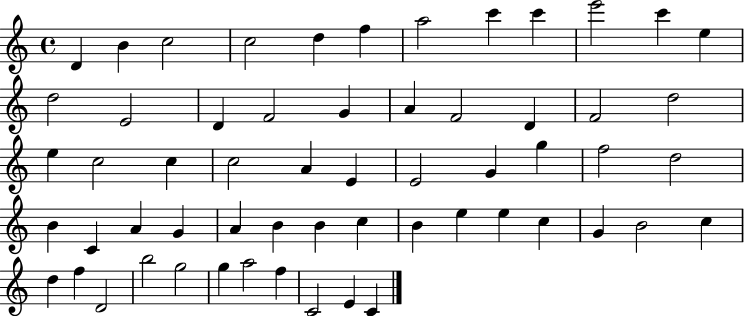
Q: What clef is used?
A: treble